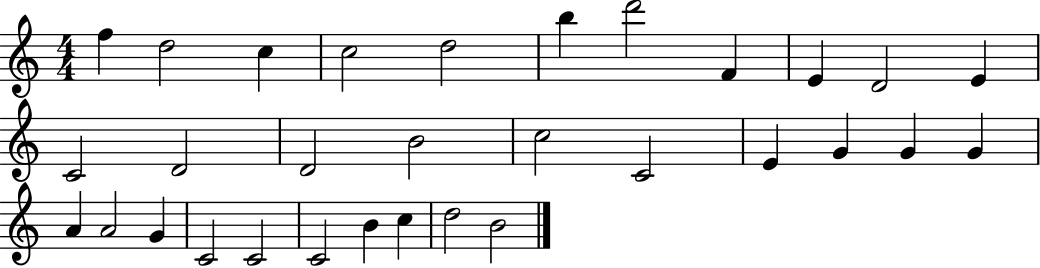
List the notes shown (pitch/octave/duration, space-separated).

F5/q D5/h C5/q C5/h D5/h B5/q D6/h F4/q E4/q D4/h E4/q C4/h D4/h D4/h B4/h C5/h C4/h E4/q G4/q G4/q G4/q A4/q A4/h G4/q C4/h C4/h C4/h B4/q C5/q D5/h B4/h